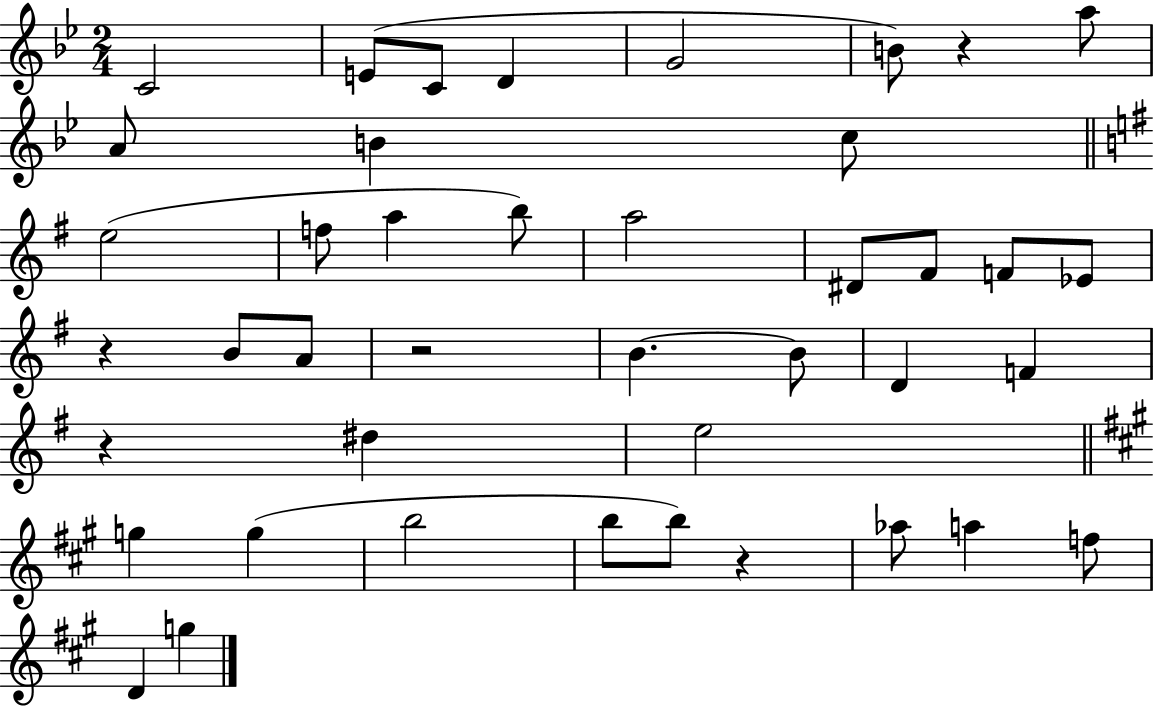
C4/h E4/e C4/e D4/q G4/h B4/e R/q A5/e A4/e B4/q C5/e E5/h F5/e A5/q B5/e A5/h D#4/e F#4/e F4/e Eb4/e R/q B4/e A4/e R/h B4/q. B4/e D4/q F4/q R/q D#5/q E5/h G5/q G5/q B5/h B5/e B5/e R/q Ab5/e A5/q F5/e D4/q G5/q